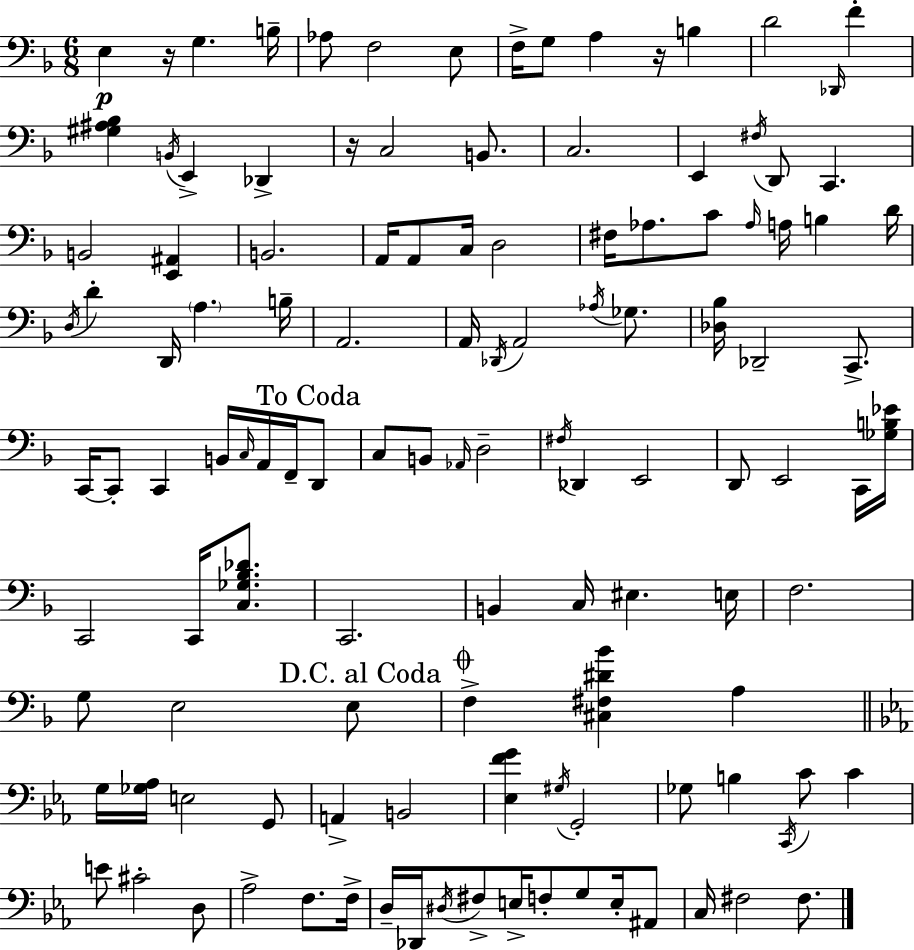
E3/q R/s G3/q. B3/s Ab3/e F3/h E3/e F3/s G3/e A3/q R/s B3/q D4/h {Db2/s} F4/q [G#3,A#3,Bb3]/q {B2/s} E2/q Db2/q R/s C3/h B2/e. C3/h. E2/q {F#3/s} D2/e C2/q. B2/h [E2,A#2]/q B2/h. A2/s A2/e C3/s D3/h F#3/s Ab3/e. C4/e {Ab3/s} A3/s B3/q D4/s {D3/s} D4/q D2/s A3/q. B3/s A2/h. A2/s {Db2/s} A2/h {Ab3/s} Gb3/e. [Db3,Bb3]/s Db2/h C2/e. C2/s C2/e C2/q B2/s {C3/s} A2/s F2/s D2/e C3/e B2/e {Ab2/s} D3/h {F#3/s} Db2/q E2/h D2/e E2/h C2/s [Gb3,B3,Eb4]/s C2/h C2/s [C3,Gb3,Bb3,Db4]/e. C2/h. B2/q C3/s E#3/q. E3/s F3/h. G3/e E3/h E3/e F3/q [C#3,F#3,D#4,Bb4]/q A3/q G3/s [Gb3,Ab3]/s E3/h G2/e A2/q B2/h [Eb3,F4,G4]/q {G#3/s} G2/h Gb3/e B3/q {C2/s} C4/e C4/q E4/e C#4/h D3/e Ab3/h F3/e. F3/s D3/s Db2/s {D#3/s} F#3/e E3/s F3/e G3/e E3/s A#2/e C3/s F#3/h F#3/e.